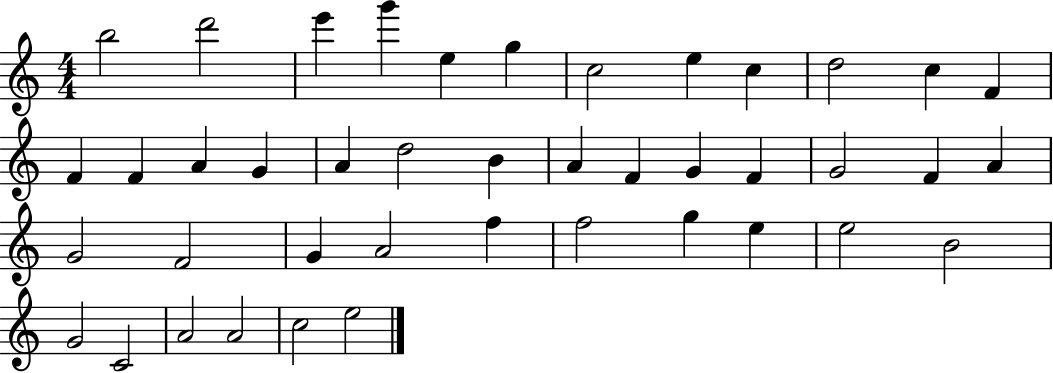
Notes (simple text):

B5/h D6/h E6/q G6/q E5/q G5/q C5/h E5/q C5/q D5/h C5/q F4/q F4/q F4/q A4/q G4/q A4/q D5/h B4/q A4/q F4/q G4/q F4/q G4/h F4/q A4/q G4/h F4/h G4/q A4/h F5/q F5/h G5/q E5/q E5/h B4/h G4/h C4/h A4/h A4/h C5/h E5/h